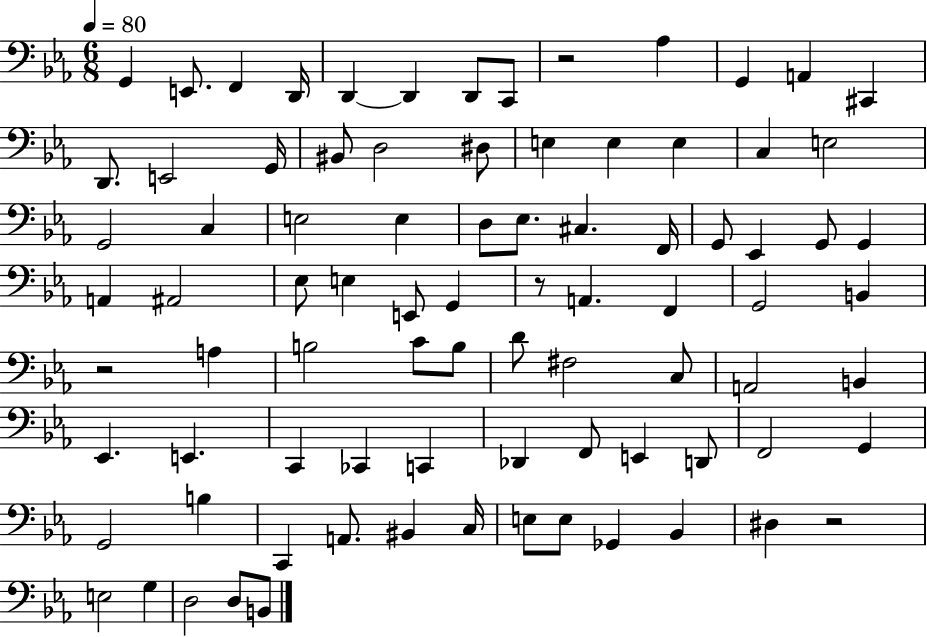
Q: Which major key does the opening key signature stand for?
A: Eb major